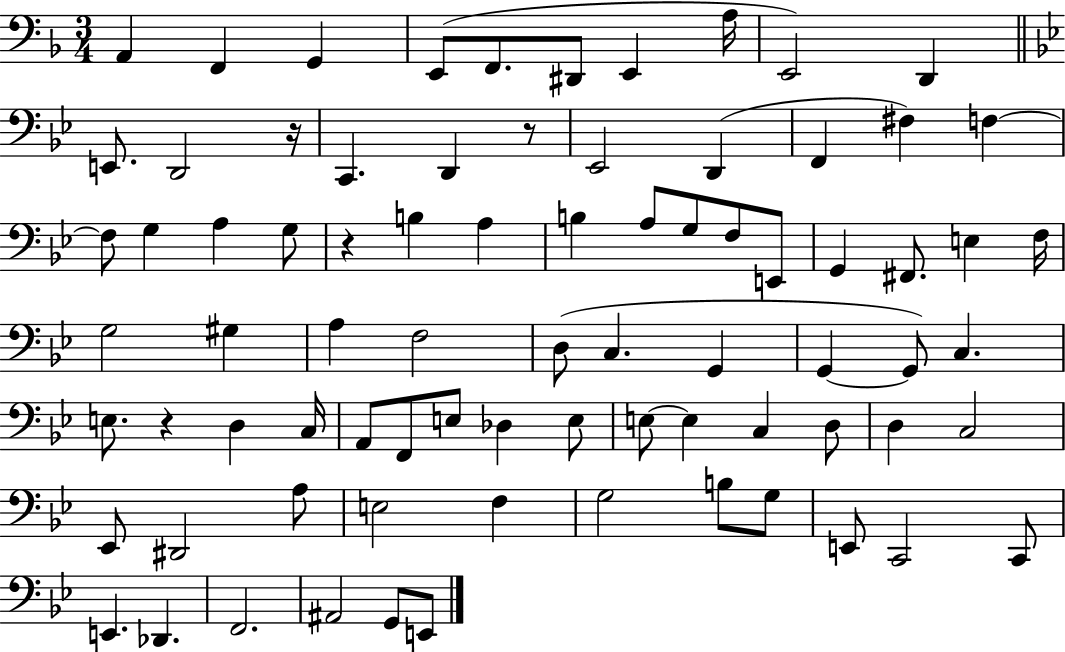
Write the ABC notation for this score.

X:1
T:
M:3/4
L:1/8
K:F clef=bass
A,,2 F,,2 G,,2 | (E,, F,,3/2 ^D,, E,,2 A,/2 | E,,4) D,,2 ||
K:Bb clef=bass
=E,,3/2 D,,4 z/2 | C,,3 D,,2 z | E,,4 (D,,2 | F,,2 ^F,2) =F,2- |
F, G,2 A,2 G, | z2 =B,2 A,2 | =B,2 A, G, F, =E,, | G,,2 ^F,,3/2 =E,2 =F,/2 |
G,4 ^G,2 | A,2 F,4 | (D, C,3 G,,2 | G,,2- G,,) C,3 |
=E,3/2 z2 D,2 C,/2 | A,, F,, =E, _D,2 =E, | =E,- =E,2 C,2 D, | D,2 C,4 |
E,, ^D,,4 A, | =E,4 F,2 | G,4 =B, G, | =E,, C,,4 C,, |
=E,,3 _D,,3 | F,,6 | ^A,,4 G,, =E,, |]